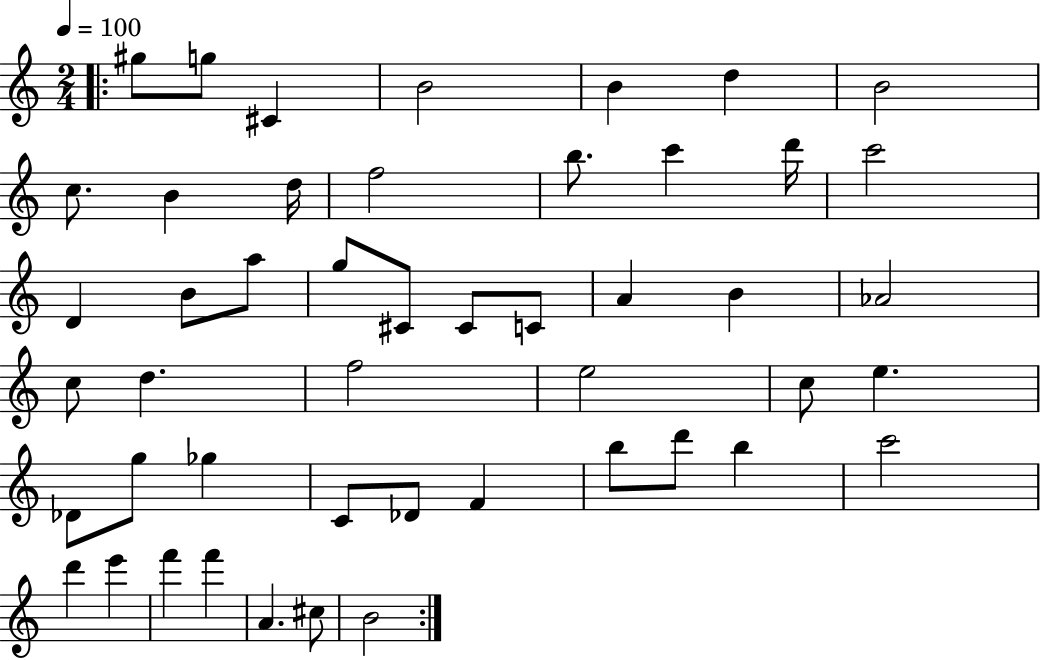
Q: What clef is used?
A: treble